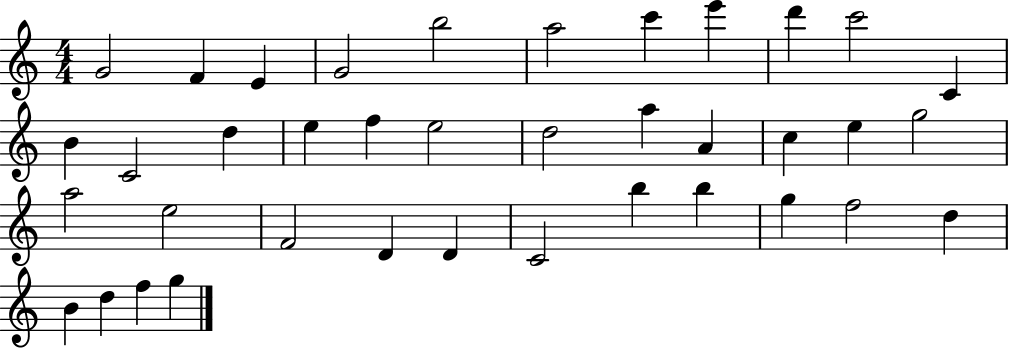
X:1
T:
M:4/4
L:1/8
K:C
G4 F2 E2 | G4 b4 | a4 c'2 e'2 | d'2 c'4 C2 |
B2 C4 d2 | e2 f2 e4 | d4 a2 A2 | c2 e2 g4 |
a4 e4 | F4 D2 D2 | C4 b2 b2 | g2 f4 d2 |
B2 d2 f2 g2 |]